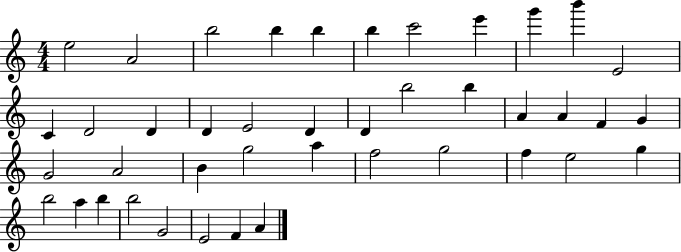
X:1
T:
M:4/4
L:1/8
K:C
e4 A4 | b4 b2 b2 | b2 c'4 e'2 | g'2 b'2 E4 |
C2 D4 D2 | D2 E4 D2 | D2 b4 b2 | A2 A2 F2 G2 |
G4 A4 | B2 g4 a2 | f4 g4 | f2 e4 g2 |
b4 a2 b2 | b4 G4 | E4 F2 A2 |]